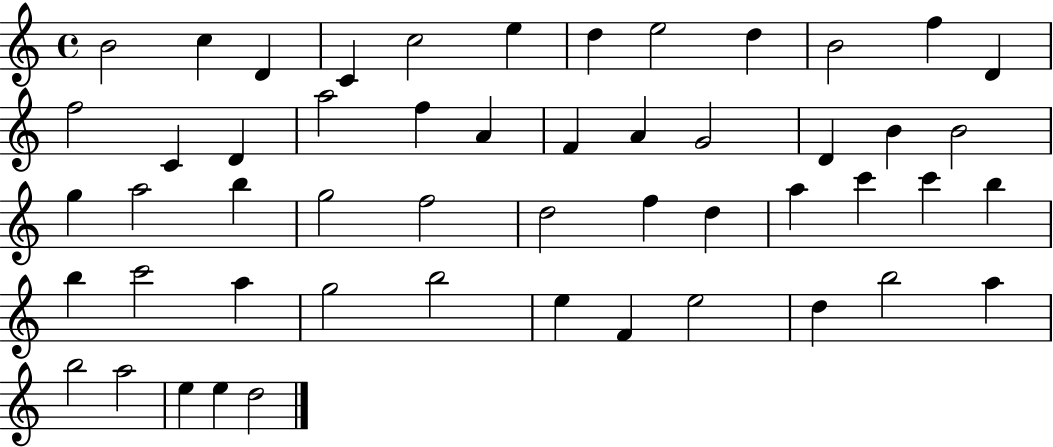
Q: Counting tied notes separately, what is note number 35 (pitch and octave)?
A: C6